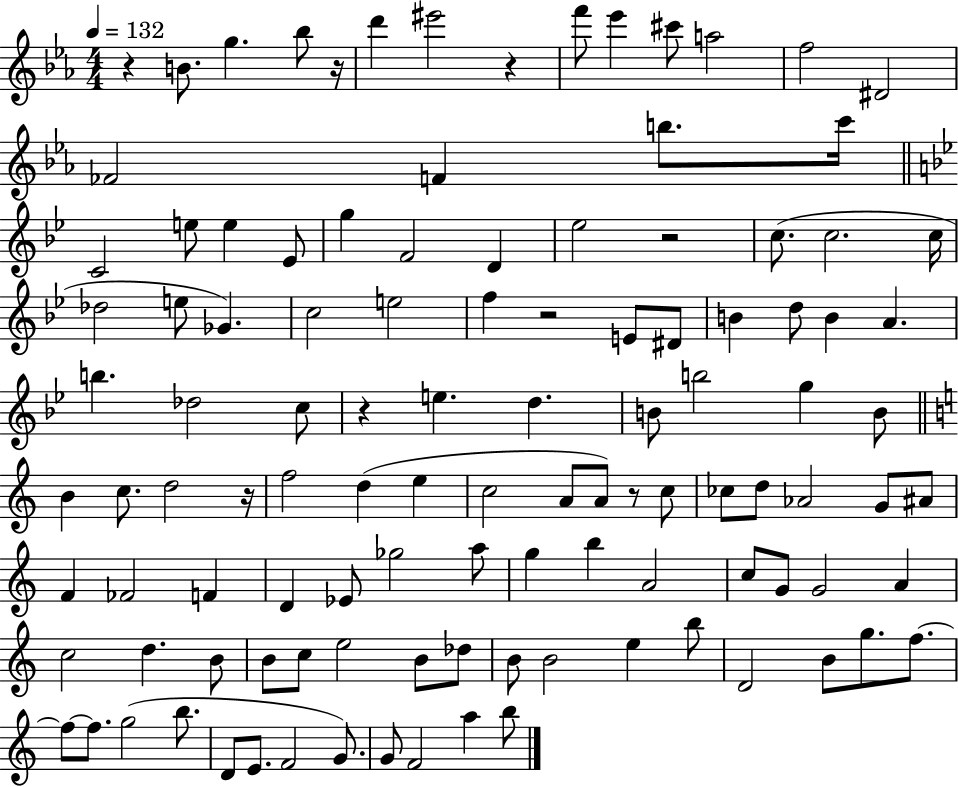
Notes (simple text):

R/q B4/e. G5/q. Bb5/e R/s D6/q E#6/h R/q F6/e Eb6/q C#6/e A5/h F5/h D#4/h Fb4/h F4/q B5/e. C6/s C4/h E5/e E5/q Eb4/e G5/q F4/h D4/q Eb5/h R/h C5/e. C5/h. C5/s Db5/h E5/e Gb4/q. C5/h E5/h F5/q R/h E4/e D#4/e B4/q D5/e B4/q A4/q. B5/q. Db5/h C5/e R/q E5/q. D5/q. B4/e B5/h G5/q B4/e B4/q C5/e. D5/h R/s F5/h D5/q E5/q C5/h A4/e A4/e R/e C5/e Cb5/e D5/e Ab4/h G4/e A#4/e F4/q Fb4/h F4/q D4/q Eb4/e Gb5/h A5/e G5/q B5/q A4/h C5/e G4/e G4/h A4/q C5/h D5/q. B4/e B4/e C5/e E5/h B4/e Db5/e B4/e B4/h E5/q B5/e D4/h B4/e G5/e. F5/e. F5/e F5/e. G5/h B5/e. D4/e E4/e. F4/h G4/e. G4/e F4/h A5/q B5/e